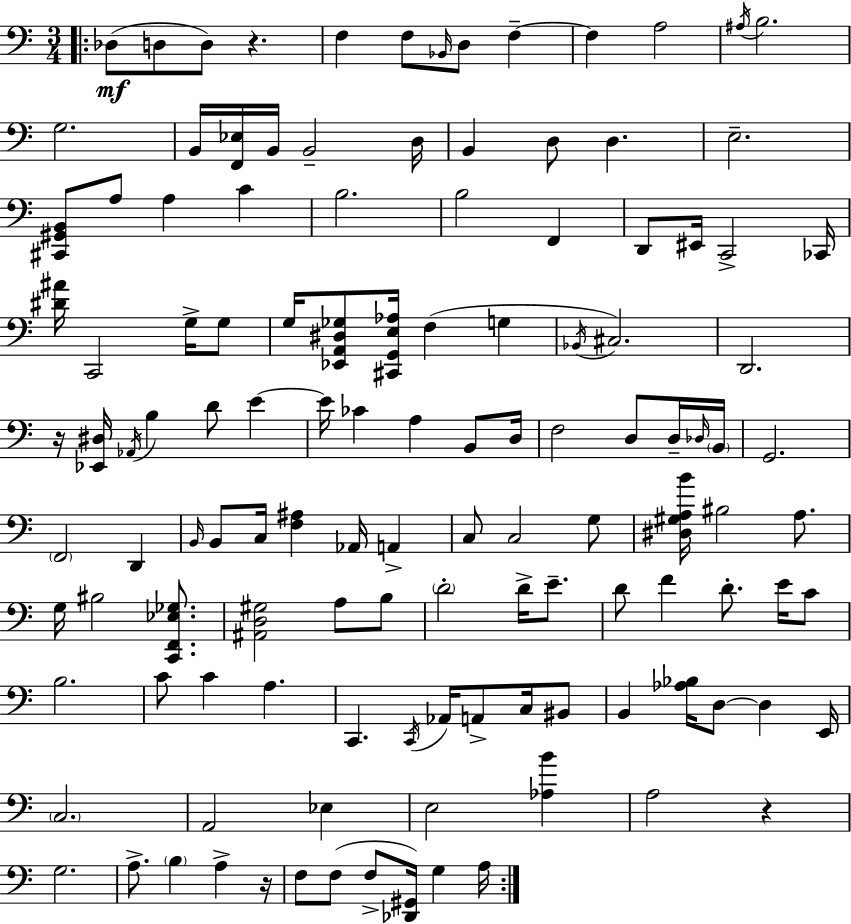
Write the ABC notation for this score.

X:1
T:
M:3/4
L:1/8
K:C clef=bass
|: (!mf!_D, =D, =D,) z3 | F,2 F, {_B,,/2} D, !tenuto!F,2- | F,2 A,4 | {/^A,/2} B,6 |
G,6 | B,,/2 [F,,_E,]/2 B,,/2 !tenuto!B,,4 D,/2 | B,,2 D, D,3 | !tenuto!E,6 |
[^C,,^G,,B,,] A, A,2 =C2 | B,6 | B,4 F,,2 | D,, ^E,,/2 !accent!C,,4 _C,,/2 |
[^D^A]/2 C,,4 !accent!G,/2 G, | G,/2 [_E,,A,,^D,_G,] [^C,,=G,,=E,_A,]/2 (F,2 =G,2 | {/_B,,/2} ^C,6) | D,,6 |
z/2 [_E,,^D,]/2 {/_A,,/2} B,2 =D =E2- | E/2 _C2 A,2 B,, D,/2 | F,4 D, !tenuto!D,/2 {_D,/2} B,,/2 | G,,6 |
F,,4 D,,2 | {B,,/2} B,, C,/2 [F,^A,]2 _A,,/2 !accent!=A,,2 | C, C,4 G, | [^D,^G,A,B]/2 ^B,4 A,3/2 |
G,/2 ^B,4 [C,,F,,_E,_G,]3/2 | [^A,,D,^G,]4 =A, B, | .D4 !accent!D/2 !tenuto!E3/2 | D F2 .D3/2 E/2 C |
B,6 | C C2 A,3 | C,,3 {/C,,/2} _A,,/2 !accent!=A,, C,/2 ^B,, | B,,2 [_A,_B,]/2 D,- D,2 E,,/2 |
C,6 | A,,4 _E,2 | E,4 [_A,B]2 | A,4 z2 |
G,6 | !accent!A,3/2 B,2 !accent!A,2 z/2 | F, (F, !accent!F, [_D,,^G,,]/2) =G,2 A,/2 :|